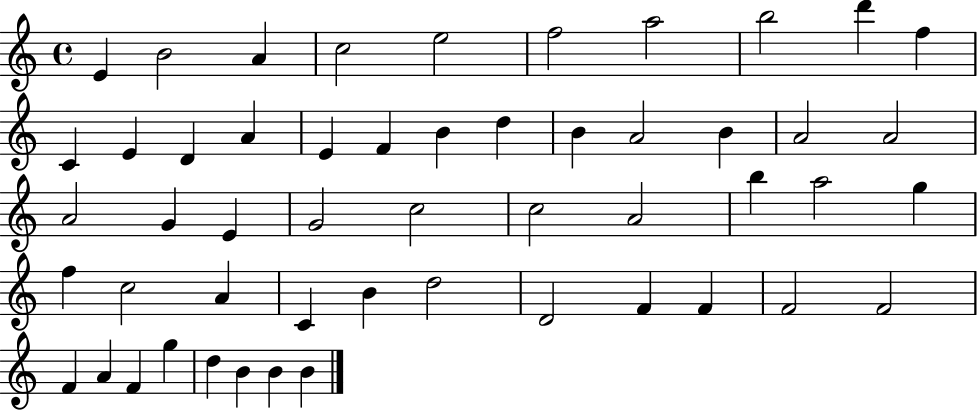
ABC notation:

X:1
T:
M:C
L:1/8
K:C
E2 B4 A2 | c4 e4 | f4 a4 | b4 d'2 f2 |
C2 E2 D2 A2 | E2 F2 B2 d2 | B2 A4 B2 | A4 A4 |
A4 G2 E2 | G4 c4 | c4 A4 | b2 a4 g2 |
f2 c4 A2 | C2 B2 d4 | D4 F2 F2 | F4 F4 |
F2 A2 F2 g2 | d2 B2 B2 B2 |]